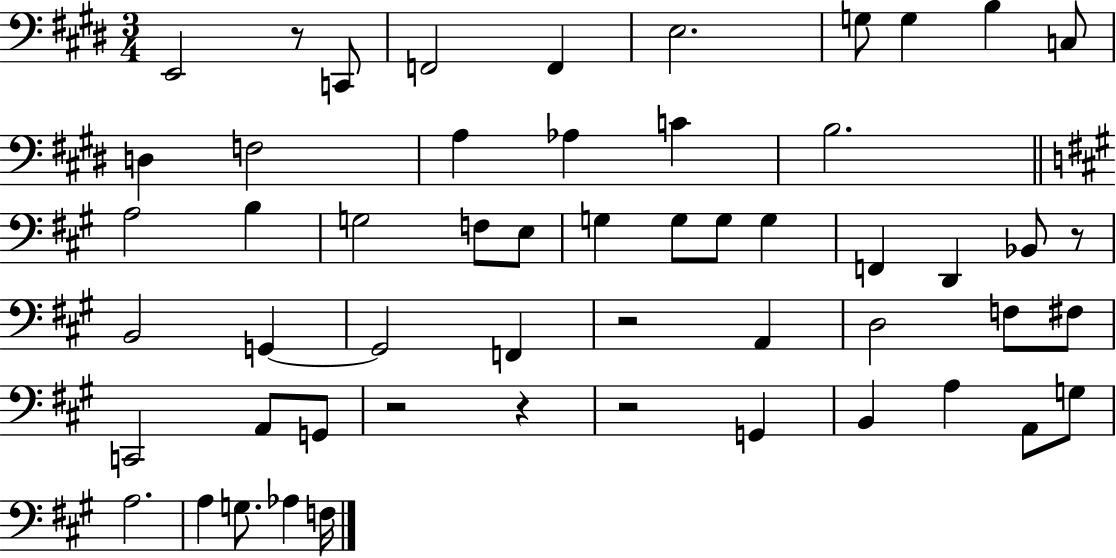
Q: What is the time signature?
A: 3/4